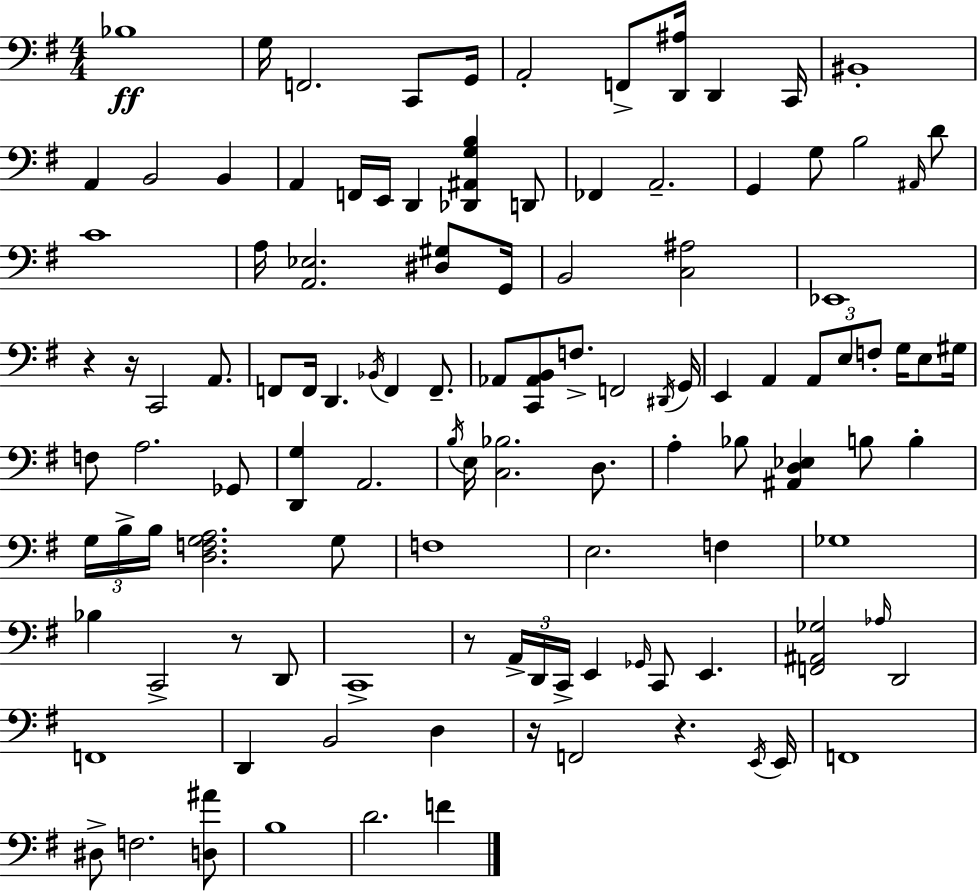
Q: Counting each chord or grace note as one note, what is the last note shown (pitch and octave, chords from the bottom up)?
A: F4